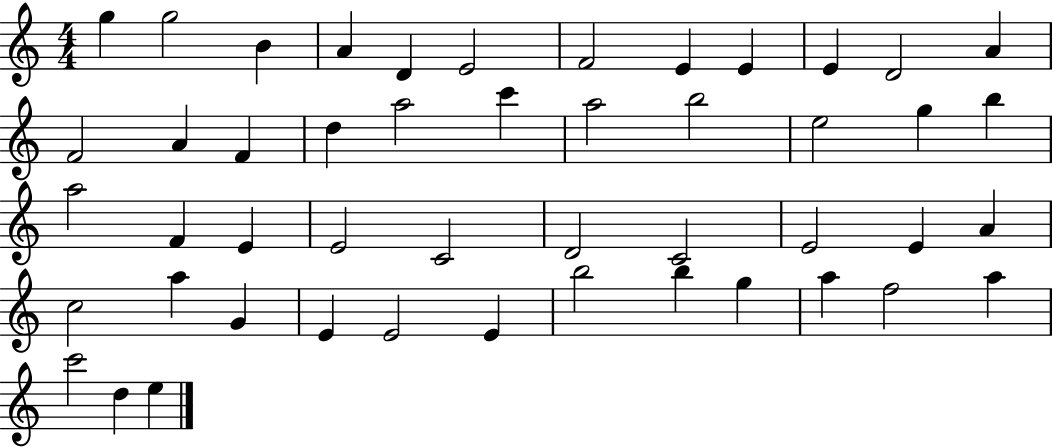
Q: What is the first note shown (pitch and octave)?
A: G5